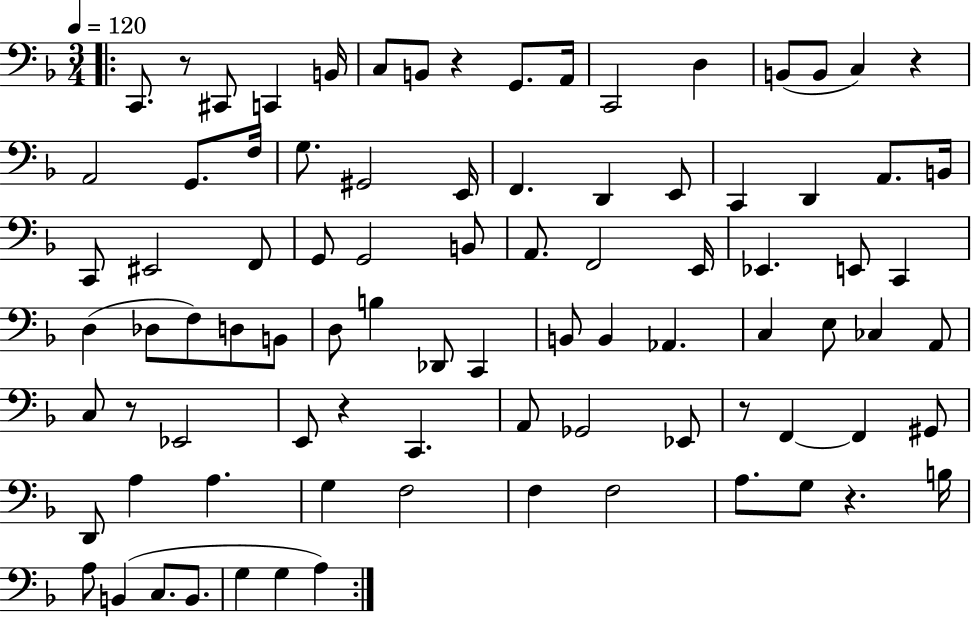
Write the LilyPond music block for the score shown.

{
  \clef bass
  \numericTimeSignature
  \time 3/4
  \key f \major
  \tempo 4 = 120
  \repeat volta 2 { \bar ".|:" c,8. r8 cis,8 c,4 b,16 | c8 b,8 r4 g,8. a,16 | c,2 d4 | b,8( b,8 c4) r4 | \break a,2 g,8. f16 | g8. gis,2 e,16 | f,4. d,4 e,8 | c,4 d,4 a,8. b,16 | \break c,8 eis,2 f,8 | g,8 g,2 b,8 | a,8. f,2 e,16 | ees,4. e,8 c,4 | \break d4( des8 f8) d8 b,8 | d8 b4 des,8 c,4 | b,8 b,4 aes,4. | c4 e8 ces4 a,8 | \break c8 r8 ees,2 | e,8 r4 c,4. | a,8 ges,2 ees,8 | r8 f,4~ f,4 gis,8 | \break d,8 a4 a4. | g4 f2 | f4 f2 | a8. g8 r4. b16 | \break a8 b,4( c8. b,8. | g4 g4 a4) | }
}